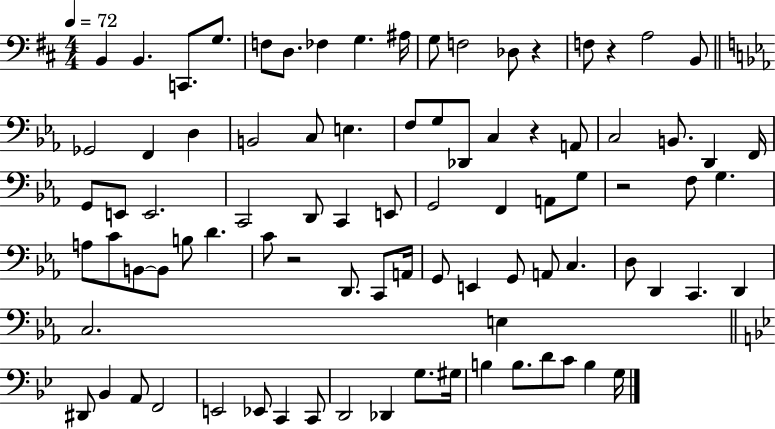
X:1
T:
M:4/4
L:1/8
Q:1/4=72
K:D clef=bass
B,,2 B,,3 =C,,3/2 G,3/2 | =F, D,3/2 _F,2 G,3 ^A,/2 | G, =F,4 _D, z2 | =F, z2 A,4 B,, ||
K:Eb clef=bass
_G,,4 F,,2 D,2 | =B,,4 C, =E,3 | F, G, _D,, C,2 z2 =A,, | C,4 =B,,3/2 D,,2 F,,/2 |
G,, =E,, =E,,6 | C,,4 D,, C,,2 =E,, | G,,4 F,,2 =A,, G, | z4 F, G,3 |
=A, C =B,,- =B,, =B, D3 | C z4 D,,3/2 C,, =A,,/2 | G,, =E,,2 G,, =A,, C,3 | D, D,,2 C,,3 D,,2 |
C,6 =E,2 ||
K:Gm clef=bass
^D,, B,,2 A,, F,,4 | =E,,4 _E,, C,,2 C,, | D,,4 _D,,2 G,3/2 ^G,/2 | =B,2 =B,3/2 D C =B,2 G,/2 |]